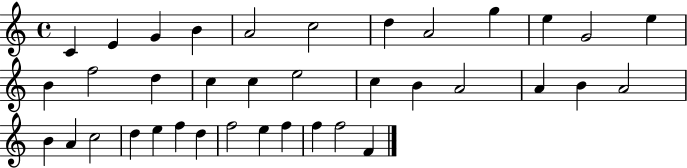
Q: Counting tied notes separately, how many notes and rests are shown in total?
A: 37